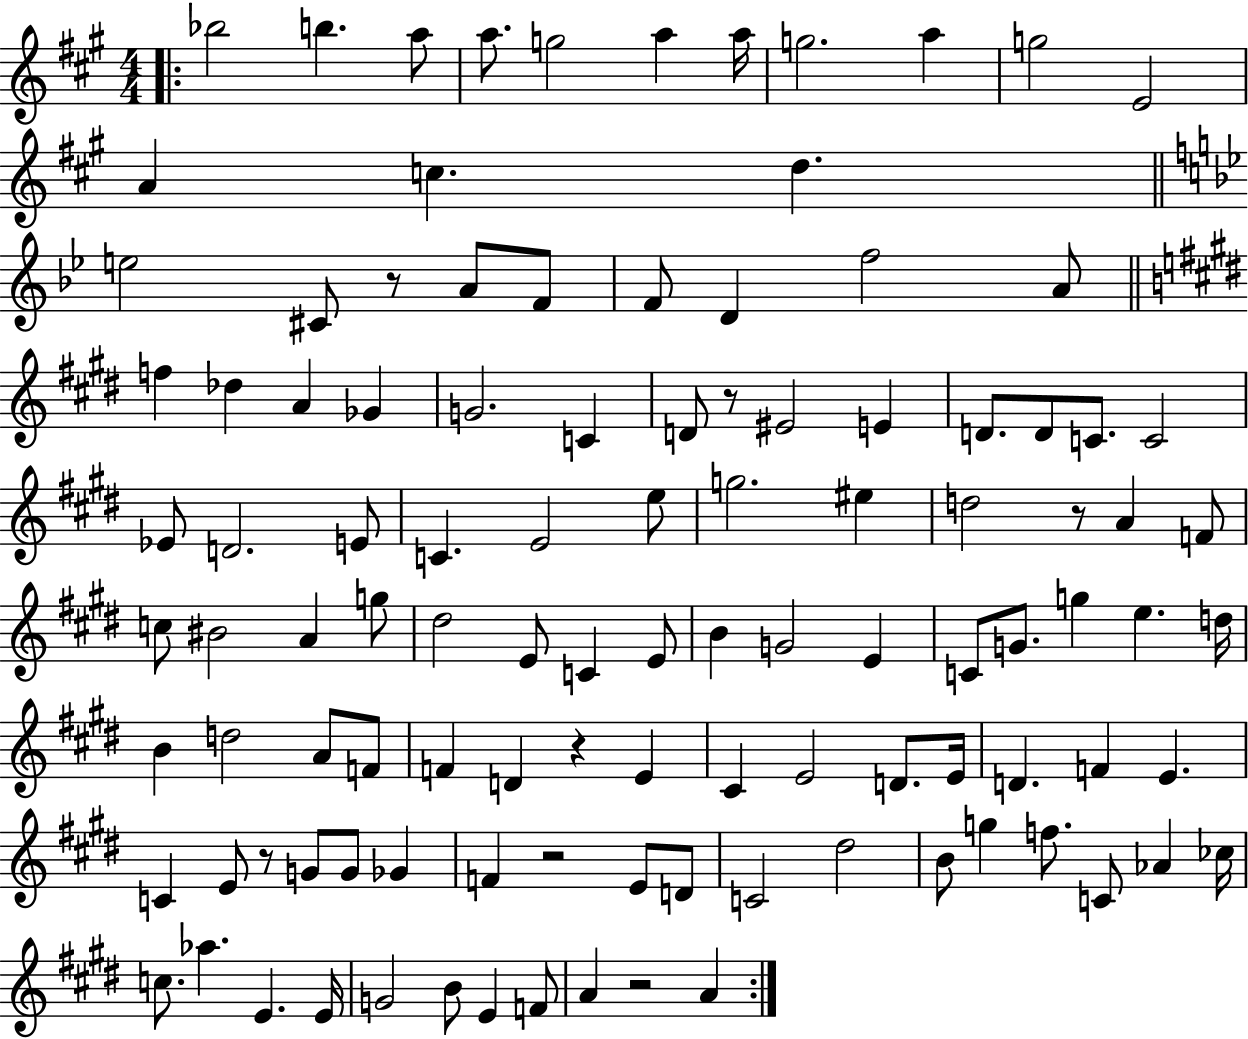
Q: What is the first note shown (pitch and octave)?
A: Bb5